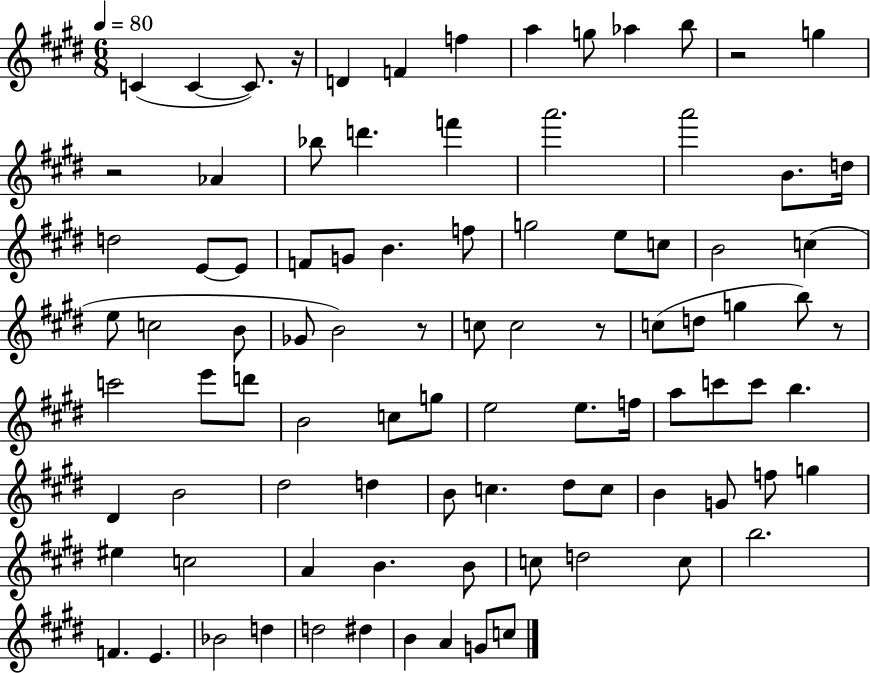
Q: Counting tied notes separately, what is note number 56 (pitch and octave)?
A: D#4